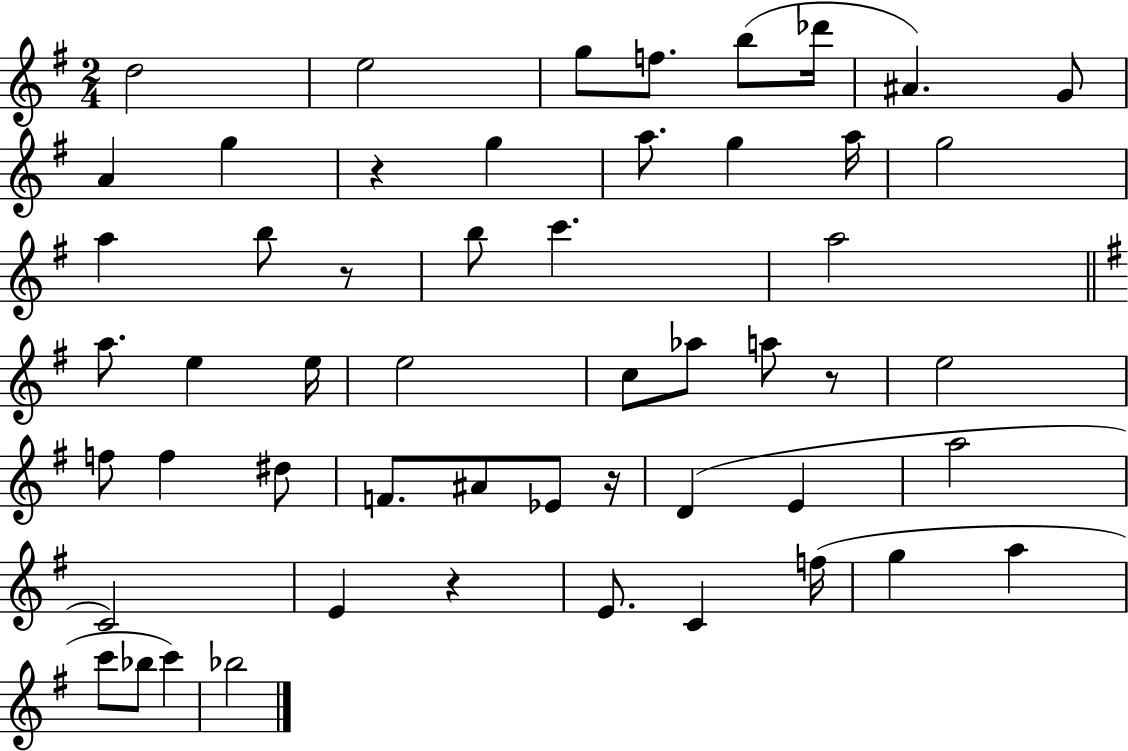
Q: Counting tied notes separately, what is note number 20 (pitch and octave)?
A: A5